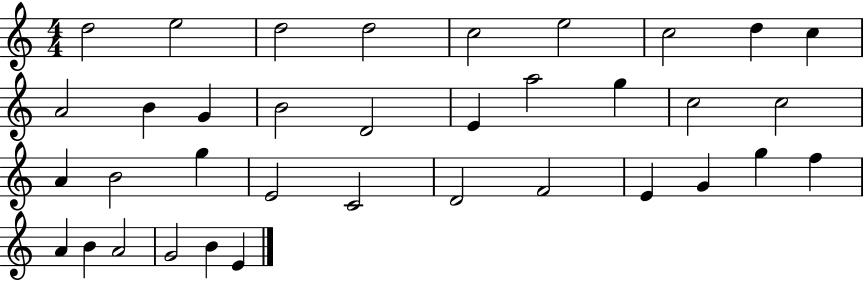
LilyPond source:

{
  \clef treble
  \numericTimeSignature
  \time 4/4
  \key c \major
  d''2 e''2 | d''2 d''2 | c''2 e''2 | c''2 d''4 c''4 | \break a'2 b'4 g'4 | b'2 d'2 | e'4 a''2 g''4 | c''2 c''2 | \break a'4 b'2 g''4 | e'2 c'2 | d'2 f'2 | e'4 g'4 g''4 f''4 | \break a'4 b'4 a'2 | g'2 b'4 e'4 | \bar "|."
}